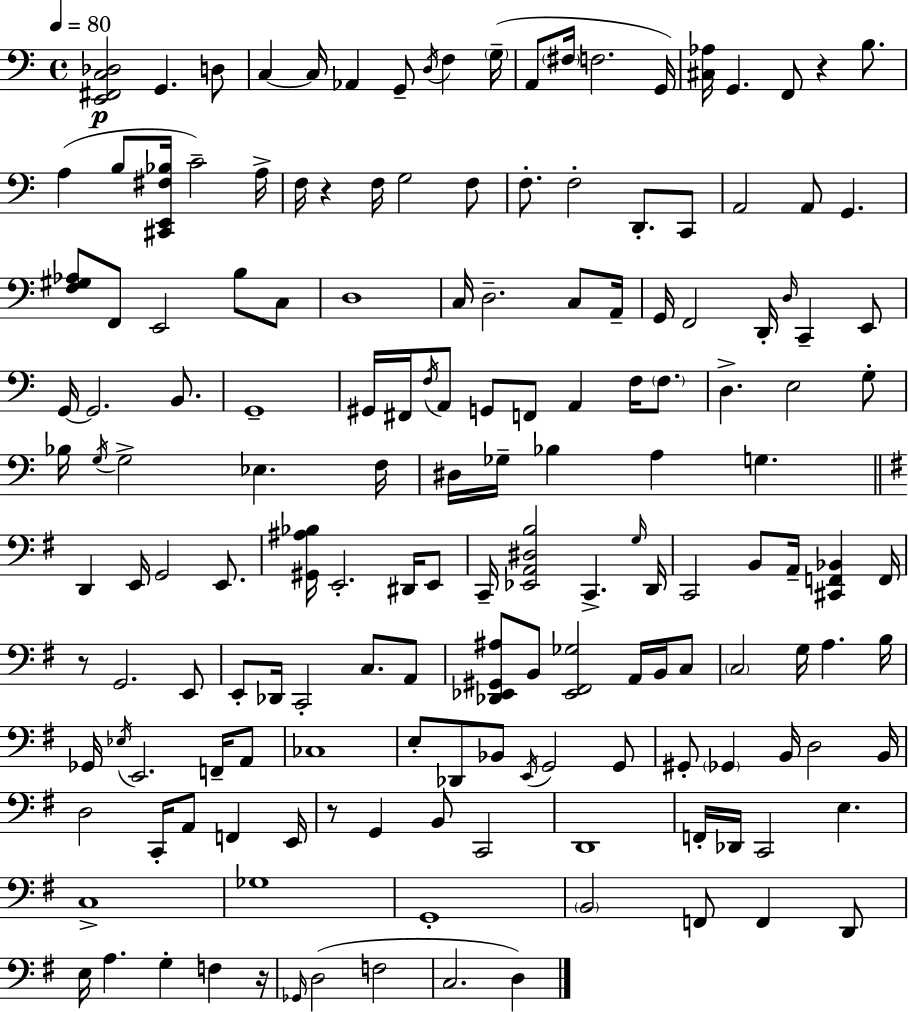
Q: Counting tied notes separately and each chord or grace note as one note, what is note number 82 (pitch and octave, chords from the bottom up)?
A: E2